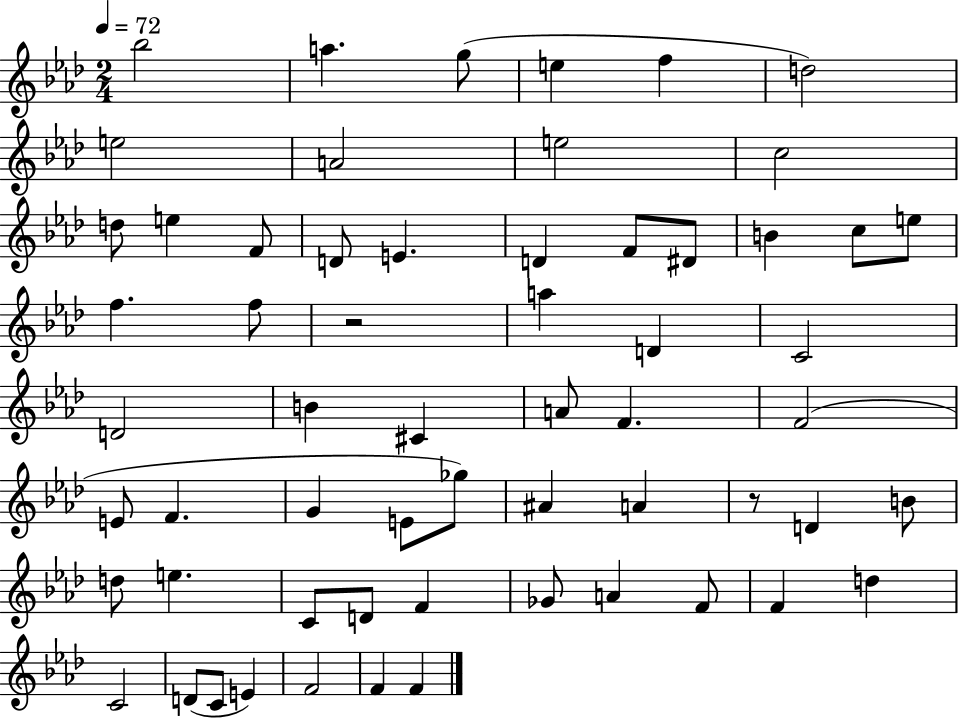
Bb5/h A5/q. G5/e E5/q F5/q D5/h E5/h A4/h E5/h C5/h D5/e E5/q F4/e D4/e E4/q. D4/q F4/e D#4/e B4/q C5/e E5/e F5/q. F5/e R/h A5/q D4/q C4/h D4/h B4/q C#4/q A4/e F4/q. F4/h E4/e F4/q. G4/q E4/e Gb5/e A#4/q A4/q R/e D4/q B4/e D5/e E5/q. C4/e D4/e F4/q Gb4/e A4/q F4/e F4/q D5/q C4/h D4/e C4/e E4/q F4/h F4/q F4/q